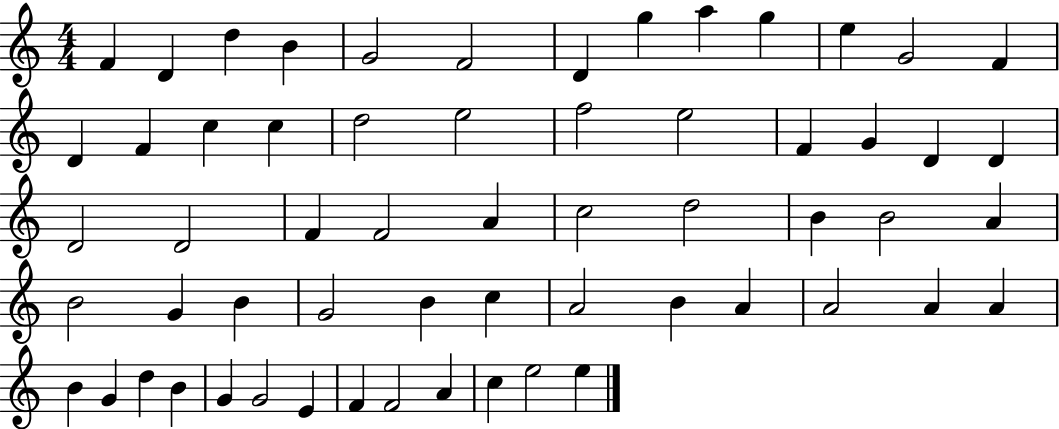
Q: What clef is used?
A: treble